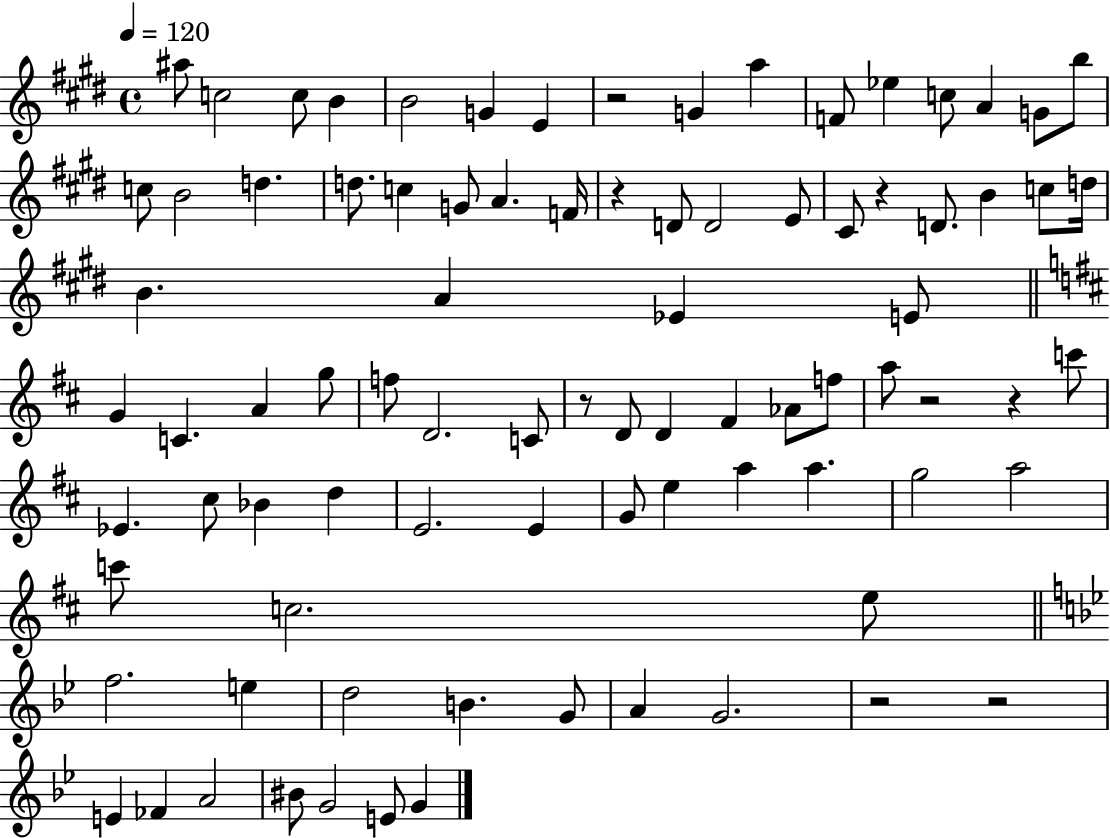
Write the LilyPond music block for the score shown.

{
  \clef treble
  \time 4/4
  \defaultTimeSignature
  \key e \major
  \tempo 4 = 120
  ais''8 c''2 c''8 b'4 | b'2 g'4 e'4 | r2 g'4 a''4 | f'8 ees''4 c''8 a'4 g'8 b''8 | \break c''8 b'2 d''4. | d''8. c''4 g'8 a'4. f'16 | r4 d'8 d'2 e'8 | cis'8 r4 d'8. b'4 c''8 d''16 | \break b'4. a'4 ees'4 e'8 | \bar "||" \break \key d \major g'4 c'4. a'4 g''8 | f''8 d'2. c'8 | r8 d'8 d'4 fis'4 aes'8 f''8 | a''8 r2 r4 c'''8 | \break ees'4. cis''8 bes'4 d''4 | e'2. e'4 | g'8 e''4 a''4 a''4. | g''2 a''2 | \break c'''8 c''2. e''8 | \bar "||" \break \key bes \major f''2. e''4 | d''2 b'4. g'8 | a'4 g'2. | r2 r2 | \break e'4 fes'4 a'2 | bis'8 g'2 e'8 g'4 | \bar "|."
}